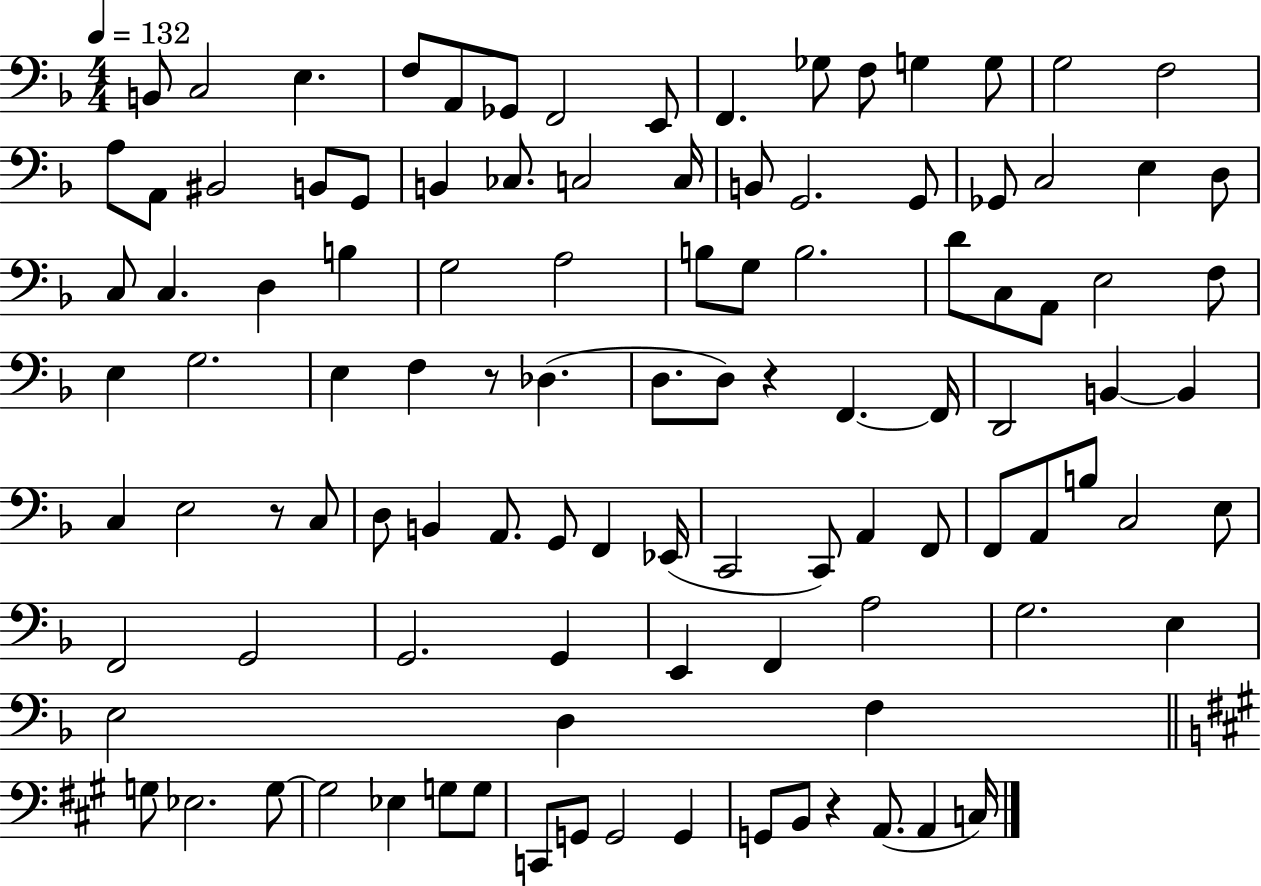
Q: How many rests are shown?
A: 4